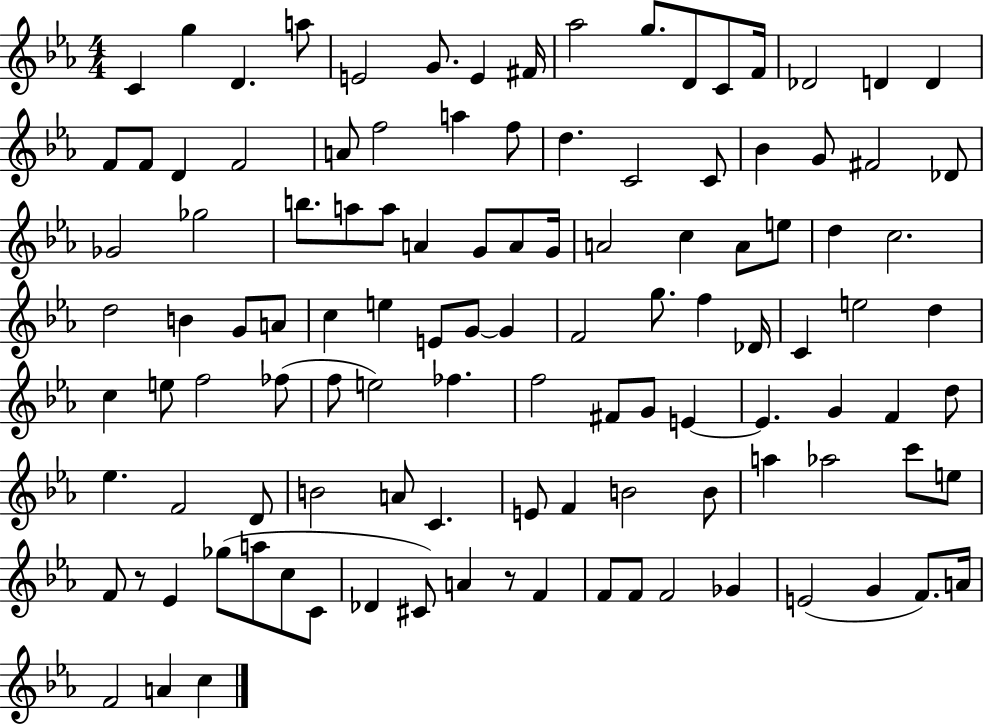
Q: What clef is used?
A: treble